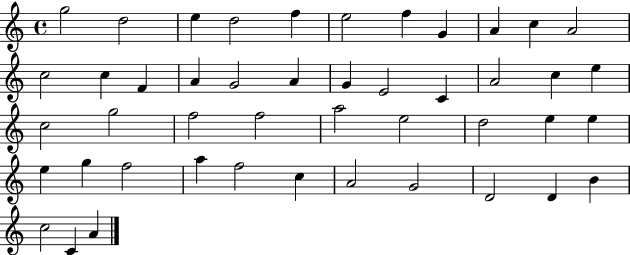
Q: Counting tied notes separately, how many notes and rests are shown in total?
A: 46